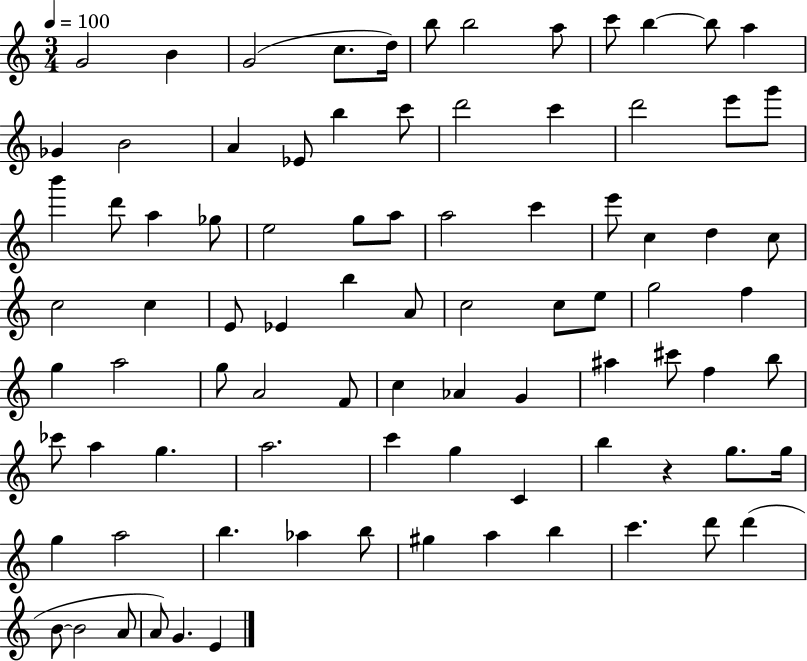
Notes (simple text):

G4/h B4/q G4/h C5/e. D5/s B5/e B5/h A5/e C6/e B5/q B5/e A5/q Gb4/q B4/h A4/q Eb4/e B5/q C6/e D6/h C6/q D6/h E6/e G6/e B6/q D6/e A5/q Gb5/e E5/h G5/e A5/e A5/h C6/q E6/e C5/q D5/q C5/e C5/h C5/q E4/e Eb4/q B5/q A4/e C5/h C5/e E5/e G5/h F5/q G5/q A5/h G5/e A4/h F4/e C5/q Ab4/q G4/q A#5/q C#6/e F5/q B5/e Cb6/e A5/q G5/q. A5/h. C6/q G5/q C4/q B5/q R/q G5/e. G5/s G5/q A5/h B5/q. Ab5/q B5/e G#5/q A5/q B5/q C6/q. D6/e D6/q B4/e B4/h A4/e A4/e G4/q. E4/q